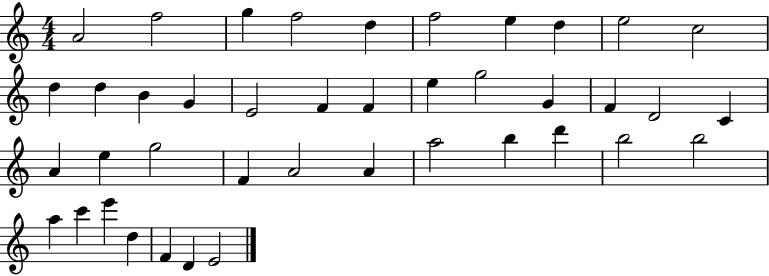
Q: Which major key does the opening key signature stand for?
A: C major